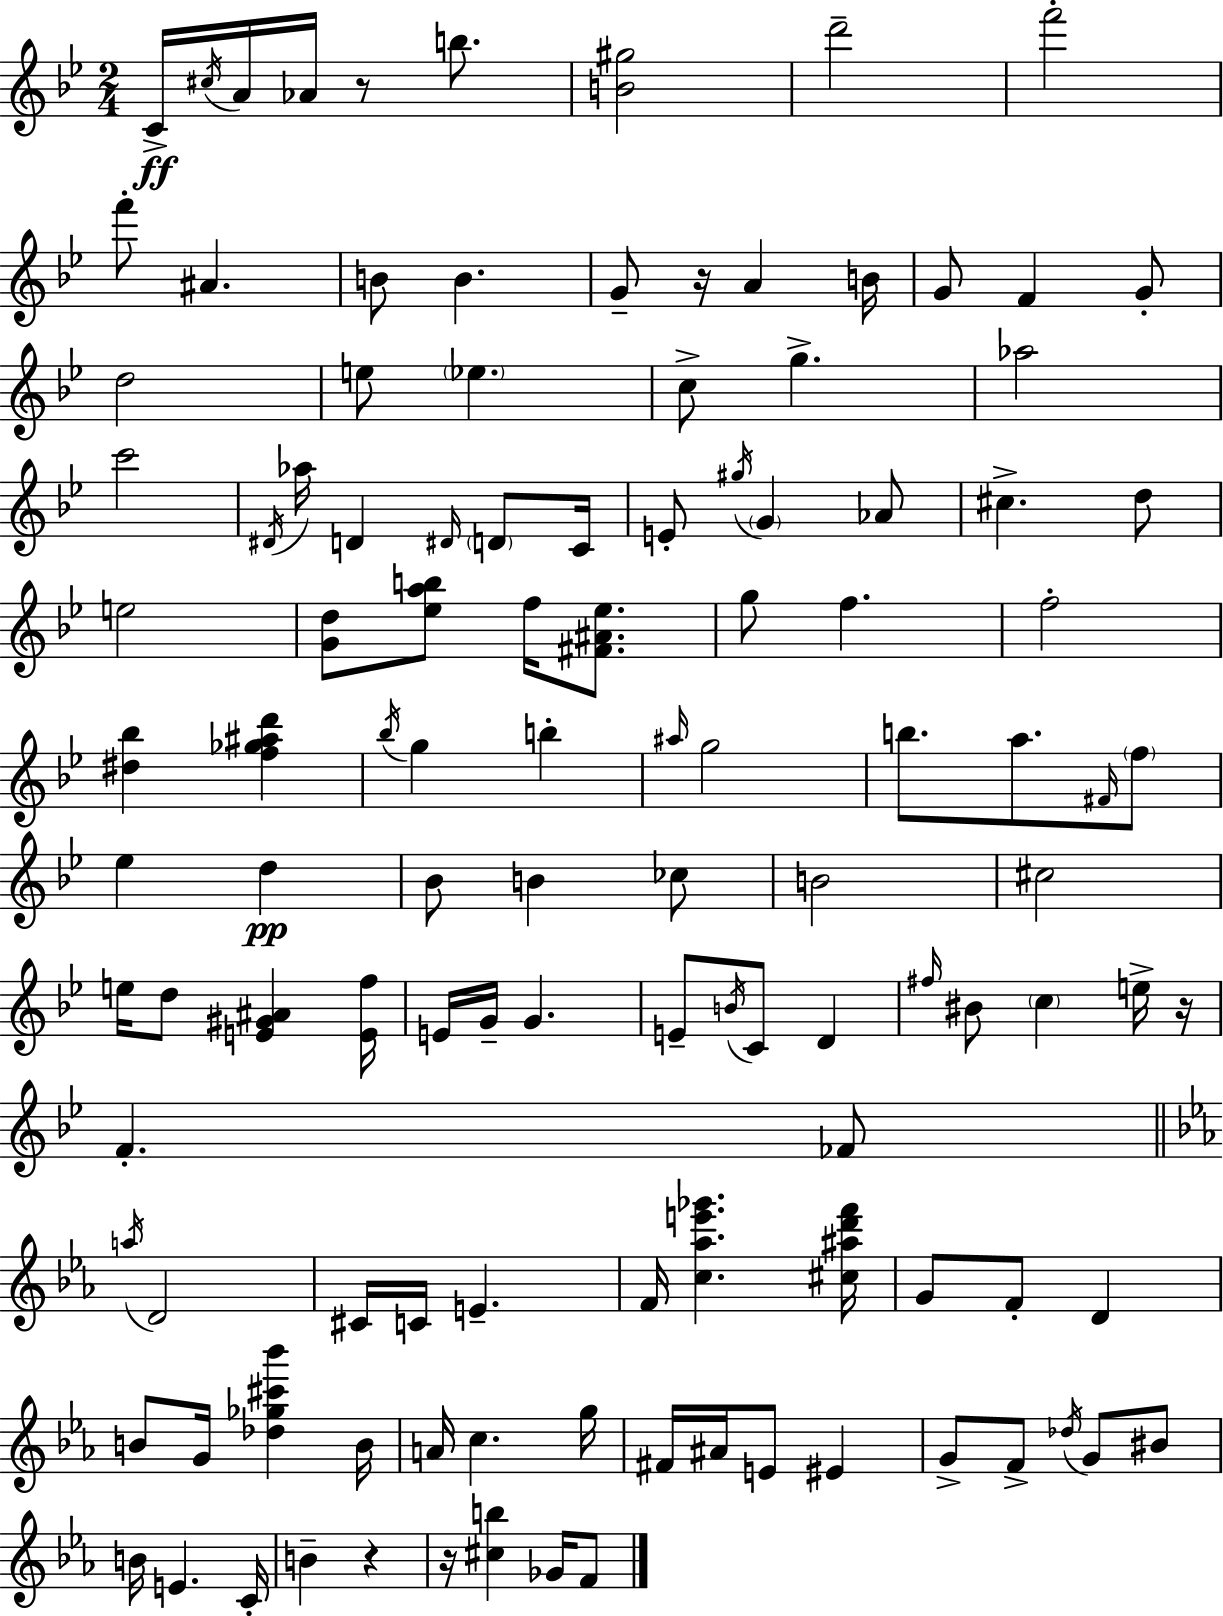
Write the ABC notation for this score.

X:1
T:
M:2/4
L:1/8
K:Gm
!ff!!accent!C/2 {/^c/2} A/2 _A/2 z =b3/2 | [=B^g]4 | !tenuto!d'4 | .f'4 |
.f' ^A3 | =B =B3 | !tenuto!G z/2 A2 =B/2 | G F2 .G |
d4 | =e _e3 | !accent!c !accent!g3 | _a4 |
c'4 | {/^D/2} _a/2 =D2 {^D/2} =D C/2 | .=E {/^g/2} =G2 _A | !accent!^c3 d |
=e4 | [Gd] [ea=b] f/2 [^F^Ae]3/2 | g f3 | .f4 |
[^db]2 [f_g^a=d']2 | {/b/2} g2 .=b2 | {^a/2} g4 | =b3/2 a3/2 {^F/2} =f |
e2 !pp!d2 | B =B2 _c | =B4 | ^c4 |
=e/2 d [=E^G^A]2 [=Ef]/2 | =E/2 !tenuto!G/2 G3 | !tenuto!=E {/=B/2} C D2 | {^f/2} ^B c2 !accent!=e/2 z/2 |
.F3 _F ||
K:Eb
{/=a/2} D4 | ^C/2 =C/2 !tenuto!=E3 | F/2 [ca=e'_g']3 [^c^ad'f']/2 | G .F D2 |
=B G/2 [_d_g^c'_b']2 =B/2 | =A/2 c3 g/2 | ^F/2 ^A/2 =E ^E2 | !accent!G !accent!F {/_d/2} G ^B |
=B/2 =E3 .C/2 | !tenuto!=B2 z2 | z/2 [^c=b]2 _G/2 F |]